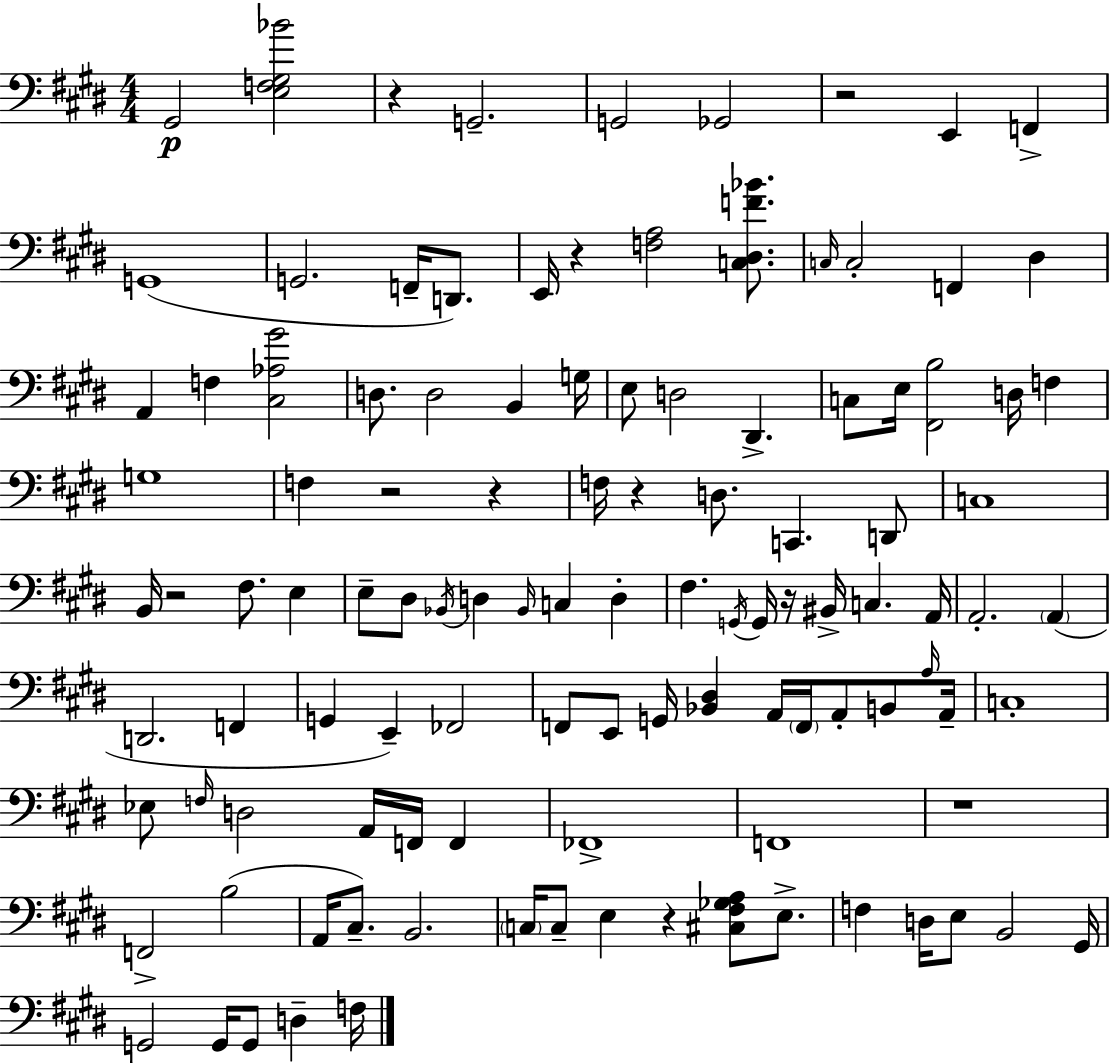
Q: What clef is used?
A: bass